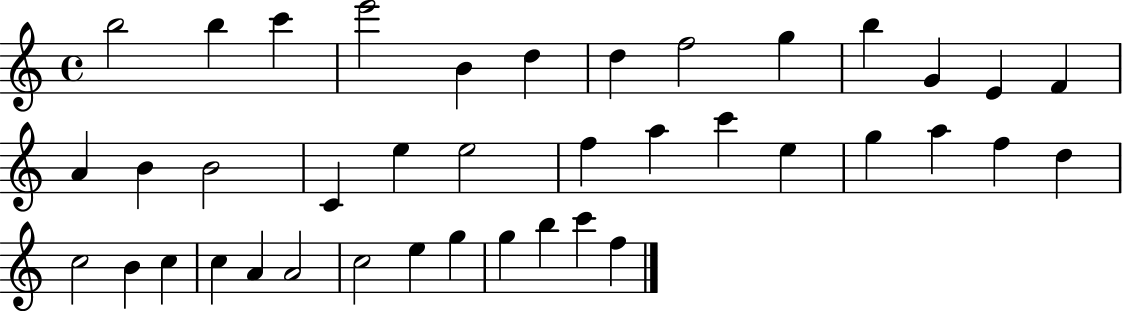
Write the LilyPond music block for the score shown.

{
  \clef treble
  \time 4/4
  \defaultTimeSignature
  \key c \major
  b''2 b''4 c'''4 | e'''2 b'4 d''4 | d''4 f''2 g''4 | b''4 g'4 e'4 f'4 | \break a'4 b'4 b'2 | c'4 e''4 e''2 | f''4 a''4 c'''4 e''4 | g''4 a''4 f''4 d''4 | \break c''2 b'4 c''4 | c''4 a'4 a'2 | c''2 e''4 g''4 | g''4 b''4 c'''4 f''4 | \break \bar "|."
}